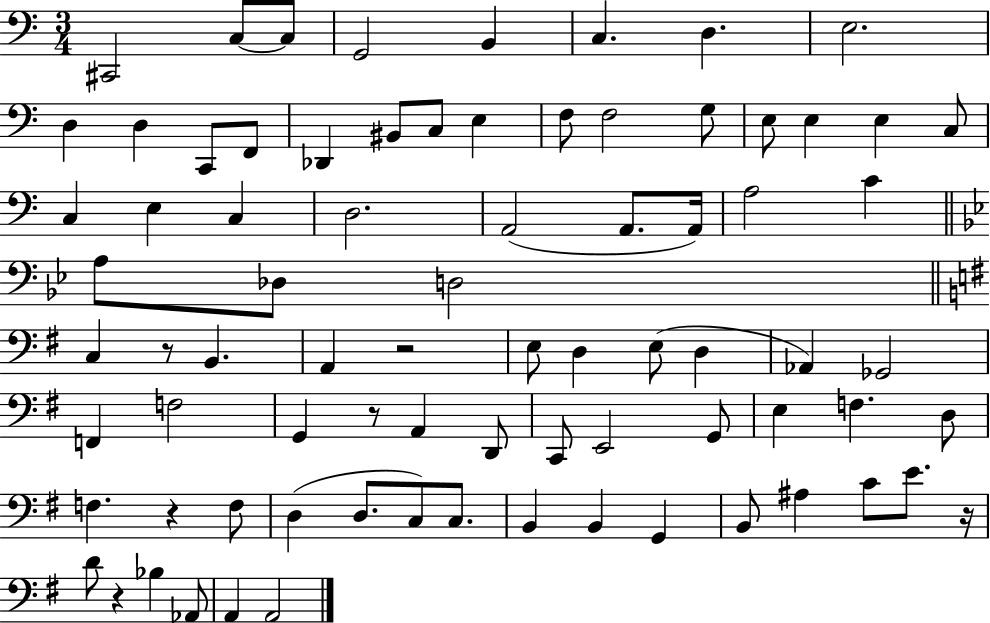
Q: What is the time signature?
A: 3/4